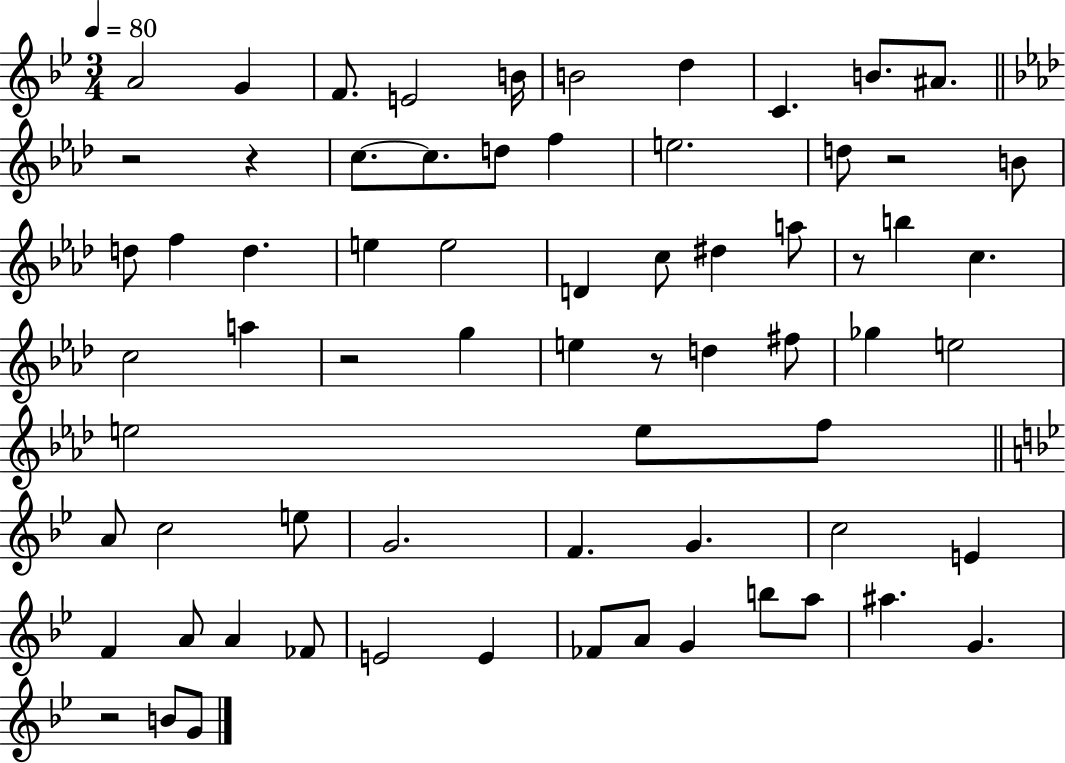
{
  \clef treble
  \numericTimeSignature
  \time 3/4
  \key bes \major
  \tempo 4 = 80
  a'2 g'4 | f'8. e'2 b'16 | b'2 d''4 | c'4. b'8. ais'8. | \break \bar "||" \break \key aes \major r2 r4 | c''8.~ c''8. d''8 f''4 | e''2. | d''8 r2 b'8 | \break d''8 f''4 d''4. | e''4 e''2 | d'4 c''8 dis''4 a''8 | r8 b''4 c''4. | \break c''2 a''4 | r2 g''4 | e''4 r8 d''4 fis''8 | ges''4 e''2 | \break e''2 e''8 f''8 | \bar "||" \break \key bes \major a'8 c''2 e''8 | g'2. | f'4. g'4. | c''2 e'4 | \break f'4 a'8 a'4 fes'8 | e'2 e'4 | fes'8 a'8 g'4 b''8 a''8 | ais''4. g'4. | \break r2 b'8 g'8 | \bar "|."
}